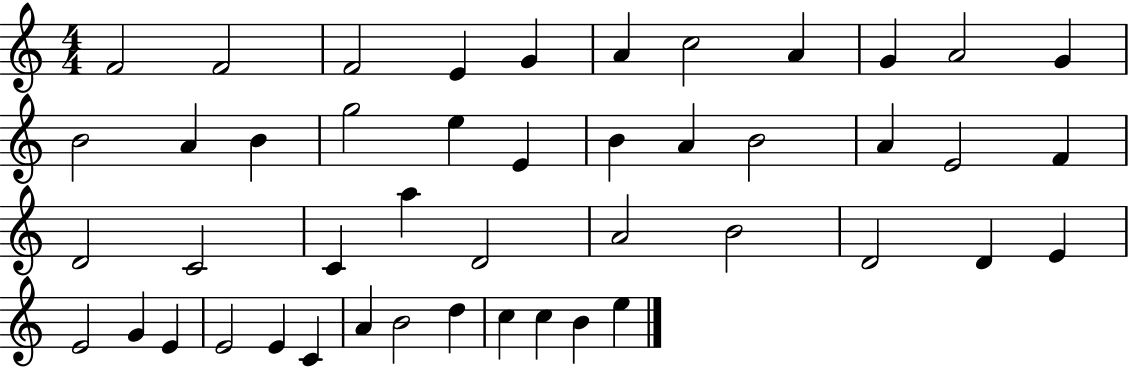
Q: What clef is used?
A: treble